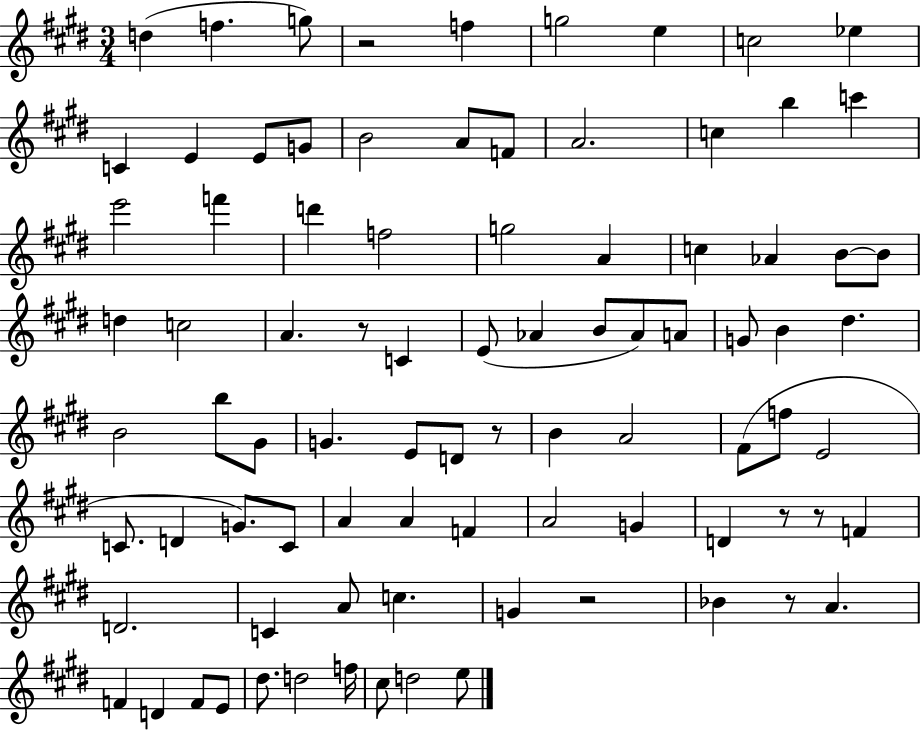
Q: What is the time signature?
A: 3/4